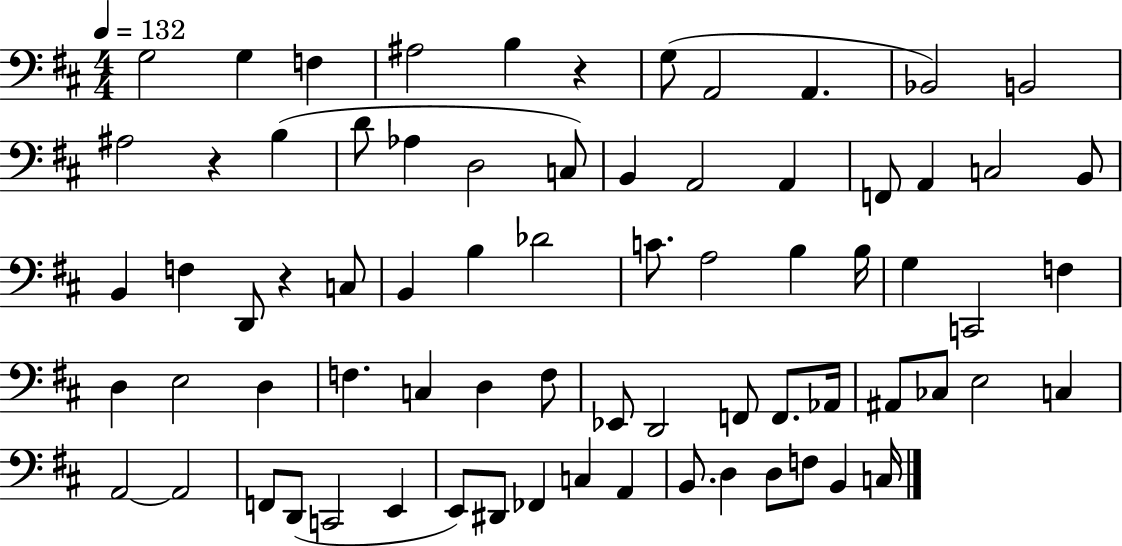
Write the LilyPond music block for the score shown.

{
  \clef bass
  \numericTimeSignature
  \time 4/4
  \key d \major
  \tempo 4 = 132
  g2 g4 f4 | ais2 b4 r4 | g8( a,2 a,4. | bes,2) b,2 | \break ais2 r4 b4( | d'8 aes4 d2 c8) | b,4 a,2 a,4 | f,8 a,4 c2 b,8 | \break b,4 f4 d,8 r4 c8 | b,4 b4 des'2 | c'8. a2 b4 b16 | g4 c,2 f4 | \break d4 e2 d4 | f4. c4 d4 f8 | ees,8 d,2 f,8 f,8. aes,16 | ais,8 ces8 e2 c4 | \break a,2~ a,2 | f,8 d,8( c,2 e,4 | e,8) dis,8 fes,4 c4 a,4 | b,8. d4 d8 f8 b,4 c16 | \break \bar "|."
}